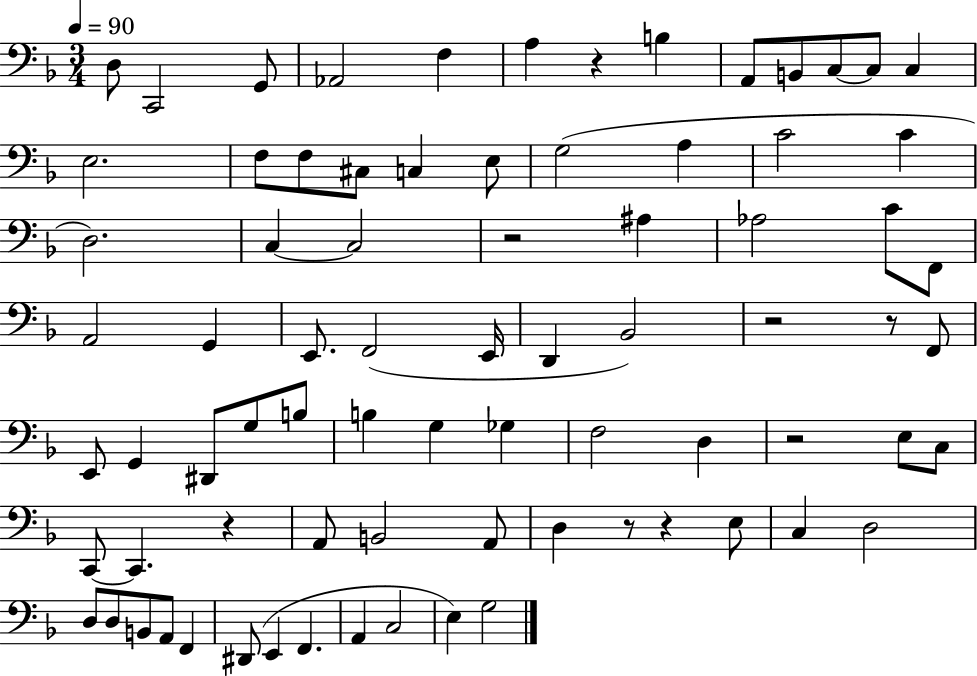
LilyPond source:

{
  \clef bass
  \numericTimeSignature
  \time 3/4
  \key f \major
  \tempo 4 = 90
  d8 c,2 g,8 | aes,2 f4 | a4 r4 b4 | a,8 b,8 c8~ c8 c4 | \break e2. | f8 f8 cis8 c4 e8 | g2( a4 | c'2 c'4 | \break d2.) | c4~ c2 | r2 ais4 | aes2 c'8 f,8 | \break a,2 g,4 | e,8. f,2( e,16 | d,4 bes,2) | r2 r8 f,8 | \break e,8 g,4 dis,8 g8 b8 | b4 g4 ges4 | f2 d4 | r2 e8 c8 | \break c,8~ c,4. r4 | a,8 b,2 a,8 | d4 r8 r4 e8 | c4 d2 | \break d8 d8 b,8 a,8 f,4 | dis,8( e,4 f,4. | a,4 c2 | e4) g2 | \break \bar "|."
}